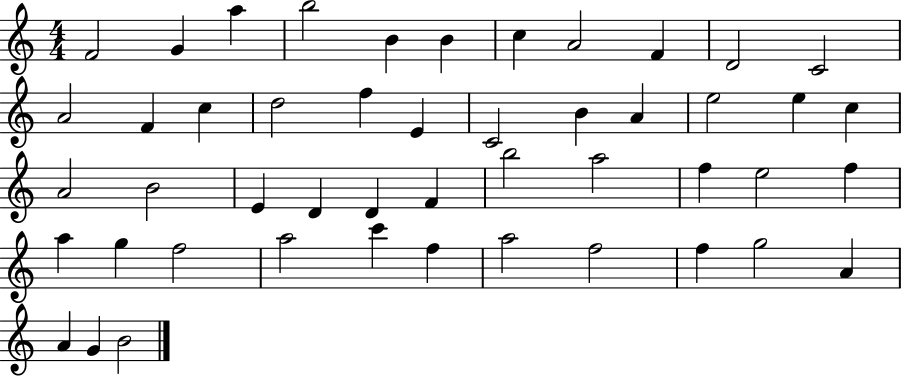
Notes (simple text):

F4/h G4/q A5/q B5/h B4/q B4/q C5/q A4/h F4/q D4/h C4/h A4/h F4/q C5/q D5/h F5/q E4/q C4/h B4/q A4/q E5/h E5/q C5/q A4/h B4/h E4/q D4/q D4/q F4/q B5/h A5/h F5/q E5/h F5/q A5/q G5/q F5/h A5/h C6/q F5/q A5/h F5/h F5/q G5/h A4/q A4/q G4/q B4/h